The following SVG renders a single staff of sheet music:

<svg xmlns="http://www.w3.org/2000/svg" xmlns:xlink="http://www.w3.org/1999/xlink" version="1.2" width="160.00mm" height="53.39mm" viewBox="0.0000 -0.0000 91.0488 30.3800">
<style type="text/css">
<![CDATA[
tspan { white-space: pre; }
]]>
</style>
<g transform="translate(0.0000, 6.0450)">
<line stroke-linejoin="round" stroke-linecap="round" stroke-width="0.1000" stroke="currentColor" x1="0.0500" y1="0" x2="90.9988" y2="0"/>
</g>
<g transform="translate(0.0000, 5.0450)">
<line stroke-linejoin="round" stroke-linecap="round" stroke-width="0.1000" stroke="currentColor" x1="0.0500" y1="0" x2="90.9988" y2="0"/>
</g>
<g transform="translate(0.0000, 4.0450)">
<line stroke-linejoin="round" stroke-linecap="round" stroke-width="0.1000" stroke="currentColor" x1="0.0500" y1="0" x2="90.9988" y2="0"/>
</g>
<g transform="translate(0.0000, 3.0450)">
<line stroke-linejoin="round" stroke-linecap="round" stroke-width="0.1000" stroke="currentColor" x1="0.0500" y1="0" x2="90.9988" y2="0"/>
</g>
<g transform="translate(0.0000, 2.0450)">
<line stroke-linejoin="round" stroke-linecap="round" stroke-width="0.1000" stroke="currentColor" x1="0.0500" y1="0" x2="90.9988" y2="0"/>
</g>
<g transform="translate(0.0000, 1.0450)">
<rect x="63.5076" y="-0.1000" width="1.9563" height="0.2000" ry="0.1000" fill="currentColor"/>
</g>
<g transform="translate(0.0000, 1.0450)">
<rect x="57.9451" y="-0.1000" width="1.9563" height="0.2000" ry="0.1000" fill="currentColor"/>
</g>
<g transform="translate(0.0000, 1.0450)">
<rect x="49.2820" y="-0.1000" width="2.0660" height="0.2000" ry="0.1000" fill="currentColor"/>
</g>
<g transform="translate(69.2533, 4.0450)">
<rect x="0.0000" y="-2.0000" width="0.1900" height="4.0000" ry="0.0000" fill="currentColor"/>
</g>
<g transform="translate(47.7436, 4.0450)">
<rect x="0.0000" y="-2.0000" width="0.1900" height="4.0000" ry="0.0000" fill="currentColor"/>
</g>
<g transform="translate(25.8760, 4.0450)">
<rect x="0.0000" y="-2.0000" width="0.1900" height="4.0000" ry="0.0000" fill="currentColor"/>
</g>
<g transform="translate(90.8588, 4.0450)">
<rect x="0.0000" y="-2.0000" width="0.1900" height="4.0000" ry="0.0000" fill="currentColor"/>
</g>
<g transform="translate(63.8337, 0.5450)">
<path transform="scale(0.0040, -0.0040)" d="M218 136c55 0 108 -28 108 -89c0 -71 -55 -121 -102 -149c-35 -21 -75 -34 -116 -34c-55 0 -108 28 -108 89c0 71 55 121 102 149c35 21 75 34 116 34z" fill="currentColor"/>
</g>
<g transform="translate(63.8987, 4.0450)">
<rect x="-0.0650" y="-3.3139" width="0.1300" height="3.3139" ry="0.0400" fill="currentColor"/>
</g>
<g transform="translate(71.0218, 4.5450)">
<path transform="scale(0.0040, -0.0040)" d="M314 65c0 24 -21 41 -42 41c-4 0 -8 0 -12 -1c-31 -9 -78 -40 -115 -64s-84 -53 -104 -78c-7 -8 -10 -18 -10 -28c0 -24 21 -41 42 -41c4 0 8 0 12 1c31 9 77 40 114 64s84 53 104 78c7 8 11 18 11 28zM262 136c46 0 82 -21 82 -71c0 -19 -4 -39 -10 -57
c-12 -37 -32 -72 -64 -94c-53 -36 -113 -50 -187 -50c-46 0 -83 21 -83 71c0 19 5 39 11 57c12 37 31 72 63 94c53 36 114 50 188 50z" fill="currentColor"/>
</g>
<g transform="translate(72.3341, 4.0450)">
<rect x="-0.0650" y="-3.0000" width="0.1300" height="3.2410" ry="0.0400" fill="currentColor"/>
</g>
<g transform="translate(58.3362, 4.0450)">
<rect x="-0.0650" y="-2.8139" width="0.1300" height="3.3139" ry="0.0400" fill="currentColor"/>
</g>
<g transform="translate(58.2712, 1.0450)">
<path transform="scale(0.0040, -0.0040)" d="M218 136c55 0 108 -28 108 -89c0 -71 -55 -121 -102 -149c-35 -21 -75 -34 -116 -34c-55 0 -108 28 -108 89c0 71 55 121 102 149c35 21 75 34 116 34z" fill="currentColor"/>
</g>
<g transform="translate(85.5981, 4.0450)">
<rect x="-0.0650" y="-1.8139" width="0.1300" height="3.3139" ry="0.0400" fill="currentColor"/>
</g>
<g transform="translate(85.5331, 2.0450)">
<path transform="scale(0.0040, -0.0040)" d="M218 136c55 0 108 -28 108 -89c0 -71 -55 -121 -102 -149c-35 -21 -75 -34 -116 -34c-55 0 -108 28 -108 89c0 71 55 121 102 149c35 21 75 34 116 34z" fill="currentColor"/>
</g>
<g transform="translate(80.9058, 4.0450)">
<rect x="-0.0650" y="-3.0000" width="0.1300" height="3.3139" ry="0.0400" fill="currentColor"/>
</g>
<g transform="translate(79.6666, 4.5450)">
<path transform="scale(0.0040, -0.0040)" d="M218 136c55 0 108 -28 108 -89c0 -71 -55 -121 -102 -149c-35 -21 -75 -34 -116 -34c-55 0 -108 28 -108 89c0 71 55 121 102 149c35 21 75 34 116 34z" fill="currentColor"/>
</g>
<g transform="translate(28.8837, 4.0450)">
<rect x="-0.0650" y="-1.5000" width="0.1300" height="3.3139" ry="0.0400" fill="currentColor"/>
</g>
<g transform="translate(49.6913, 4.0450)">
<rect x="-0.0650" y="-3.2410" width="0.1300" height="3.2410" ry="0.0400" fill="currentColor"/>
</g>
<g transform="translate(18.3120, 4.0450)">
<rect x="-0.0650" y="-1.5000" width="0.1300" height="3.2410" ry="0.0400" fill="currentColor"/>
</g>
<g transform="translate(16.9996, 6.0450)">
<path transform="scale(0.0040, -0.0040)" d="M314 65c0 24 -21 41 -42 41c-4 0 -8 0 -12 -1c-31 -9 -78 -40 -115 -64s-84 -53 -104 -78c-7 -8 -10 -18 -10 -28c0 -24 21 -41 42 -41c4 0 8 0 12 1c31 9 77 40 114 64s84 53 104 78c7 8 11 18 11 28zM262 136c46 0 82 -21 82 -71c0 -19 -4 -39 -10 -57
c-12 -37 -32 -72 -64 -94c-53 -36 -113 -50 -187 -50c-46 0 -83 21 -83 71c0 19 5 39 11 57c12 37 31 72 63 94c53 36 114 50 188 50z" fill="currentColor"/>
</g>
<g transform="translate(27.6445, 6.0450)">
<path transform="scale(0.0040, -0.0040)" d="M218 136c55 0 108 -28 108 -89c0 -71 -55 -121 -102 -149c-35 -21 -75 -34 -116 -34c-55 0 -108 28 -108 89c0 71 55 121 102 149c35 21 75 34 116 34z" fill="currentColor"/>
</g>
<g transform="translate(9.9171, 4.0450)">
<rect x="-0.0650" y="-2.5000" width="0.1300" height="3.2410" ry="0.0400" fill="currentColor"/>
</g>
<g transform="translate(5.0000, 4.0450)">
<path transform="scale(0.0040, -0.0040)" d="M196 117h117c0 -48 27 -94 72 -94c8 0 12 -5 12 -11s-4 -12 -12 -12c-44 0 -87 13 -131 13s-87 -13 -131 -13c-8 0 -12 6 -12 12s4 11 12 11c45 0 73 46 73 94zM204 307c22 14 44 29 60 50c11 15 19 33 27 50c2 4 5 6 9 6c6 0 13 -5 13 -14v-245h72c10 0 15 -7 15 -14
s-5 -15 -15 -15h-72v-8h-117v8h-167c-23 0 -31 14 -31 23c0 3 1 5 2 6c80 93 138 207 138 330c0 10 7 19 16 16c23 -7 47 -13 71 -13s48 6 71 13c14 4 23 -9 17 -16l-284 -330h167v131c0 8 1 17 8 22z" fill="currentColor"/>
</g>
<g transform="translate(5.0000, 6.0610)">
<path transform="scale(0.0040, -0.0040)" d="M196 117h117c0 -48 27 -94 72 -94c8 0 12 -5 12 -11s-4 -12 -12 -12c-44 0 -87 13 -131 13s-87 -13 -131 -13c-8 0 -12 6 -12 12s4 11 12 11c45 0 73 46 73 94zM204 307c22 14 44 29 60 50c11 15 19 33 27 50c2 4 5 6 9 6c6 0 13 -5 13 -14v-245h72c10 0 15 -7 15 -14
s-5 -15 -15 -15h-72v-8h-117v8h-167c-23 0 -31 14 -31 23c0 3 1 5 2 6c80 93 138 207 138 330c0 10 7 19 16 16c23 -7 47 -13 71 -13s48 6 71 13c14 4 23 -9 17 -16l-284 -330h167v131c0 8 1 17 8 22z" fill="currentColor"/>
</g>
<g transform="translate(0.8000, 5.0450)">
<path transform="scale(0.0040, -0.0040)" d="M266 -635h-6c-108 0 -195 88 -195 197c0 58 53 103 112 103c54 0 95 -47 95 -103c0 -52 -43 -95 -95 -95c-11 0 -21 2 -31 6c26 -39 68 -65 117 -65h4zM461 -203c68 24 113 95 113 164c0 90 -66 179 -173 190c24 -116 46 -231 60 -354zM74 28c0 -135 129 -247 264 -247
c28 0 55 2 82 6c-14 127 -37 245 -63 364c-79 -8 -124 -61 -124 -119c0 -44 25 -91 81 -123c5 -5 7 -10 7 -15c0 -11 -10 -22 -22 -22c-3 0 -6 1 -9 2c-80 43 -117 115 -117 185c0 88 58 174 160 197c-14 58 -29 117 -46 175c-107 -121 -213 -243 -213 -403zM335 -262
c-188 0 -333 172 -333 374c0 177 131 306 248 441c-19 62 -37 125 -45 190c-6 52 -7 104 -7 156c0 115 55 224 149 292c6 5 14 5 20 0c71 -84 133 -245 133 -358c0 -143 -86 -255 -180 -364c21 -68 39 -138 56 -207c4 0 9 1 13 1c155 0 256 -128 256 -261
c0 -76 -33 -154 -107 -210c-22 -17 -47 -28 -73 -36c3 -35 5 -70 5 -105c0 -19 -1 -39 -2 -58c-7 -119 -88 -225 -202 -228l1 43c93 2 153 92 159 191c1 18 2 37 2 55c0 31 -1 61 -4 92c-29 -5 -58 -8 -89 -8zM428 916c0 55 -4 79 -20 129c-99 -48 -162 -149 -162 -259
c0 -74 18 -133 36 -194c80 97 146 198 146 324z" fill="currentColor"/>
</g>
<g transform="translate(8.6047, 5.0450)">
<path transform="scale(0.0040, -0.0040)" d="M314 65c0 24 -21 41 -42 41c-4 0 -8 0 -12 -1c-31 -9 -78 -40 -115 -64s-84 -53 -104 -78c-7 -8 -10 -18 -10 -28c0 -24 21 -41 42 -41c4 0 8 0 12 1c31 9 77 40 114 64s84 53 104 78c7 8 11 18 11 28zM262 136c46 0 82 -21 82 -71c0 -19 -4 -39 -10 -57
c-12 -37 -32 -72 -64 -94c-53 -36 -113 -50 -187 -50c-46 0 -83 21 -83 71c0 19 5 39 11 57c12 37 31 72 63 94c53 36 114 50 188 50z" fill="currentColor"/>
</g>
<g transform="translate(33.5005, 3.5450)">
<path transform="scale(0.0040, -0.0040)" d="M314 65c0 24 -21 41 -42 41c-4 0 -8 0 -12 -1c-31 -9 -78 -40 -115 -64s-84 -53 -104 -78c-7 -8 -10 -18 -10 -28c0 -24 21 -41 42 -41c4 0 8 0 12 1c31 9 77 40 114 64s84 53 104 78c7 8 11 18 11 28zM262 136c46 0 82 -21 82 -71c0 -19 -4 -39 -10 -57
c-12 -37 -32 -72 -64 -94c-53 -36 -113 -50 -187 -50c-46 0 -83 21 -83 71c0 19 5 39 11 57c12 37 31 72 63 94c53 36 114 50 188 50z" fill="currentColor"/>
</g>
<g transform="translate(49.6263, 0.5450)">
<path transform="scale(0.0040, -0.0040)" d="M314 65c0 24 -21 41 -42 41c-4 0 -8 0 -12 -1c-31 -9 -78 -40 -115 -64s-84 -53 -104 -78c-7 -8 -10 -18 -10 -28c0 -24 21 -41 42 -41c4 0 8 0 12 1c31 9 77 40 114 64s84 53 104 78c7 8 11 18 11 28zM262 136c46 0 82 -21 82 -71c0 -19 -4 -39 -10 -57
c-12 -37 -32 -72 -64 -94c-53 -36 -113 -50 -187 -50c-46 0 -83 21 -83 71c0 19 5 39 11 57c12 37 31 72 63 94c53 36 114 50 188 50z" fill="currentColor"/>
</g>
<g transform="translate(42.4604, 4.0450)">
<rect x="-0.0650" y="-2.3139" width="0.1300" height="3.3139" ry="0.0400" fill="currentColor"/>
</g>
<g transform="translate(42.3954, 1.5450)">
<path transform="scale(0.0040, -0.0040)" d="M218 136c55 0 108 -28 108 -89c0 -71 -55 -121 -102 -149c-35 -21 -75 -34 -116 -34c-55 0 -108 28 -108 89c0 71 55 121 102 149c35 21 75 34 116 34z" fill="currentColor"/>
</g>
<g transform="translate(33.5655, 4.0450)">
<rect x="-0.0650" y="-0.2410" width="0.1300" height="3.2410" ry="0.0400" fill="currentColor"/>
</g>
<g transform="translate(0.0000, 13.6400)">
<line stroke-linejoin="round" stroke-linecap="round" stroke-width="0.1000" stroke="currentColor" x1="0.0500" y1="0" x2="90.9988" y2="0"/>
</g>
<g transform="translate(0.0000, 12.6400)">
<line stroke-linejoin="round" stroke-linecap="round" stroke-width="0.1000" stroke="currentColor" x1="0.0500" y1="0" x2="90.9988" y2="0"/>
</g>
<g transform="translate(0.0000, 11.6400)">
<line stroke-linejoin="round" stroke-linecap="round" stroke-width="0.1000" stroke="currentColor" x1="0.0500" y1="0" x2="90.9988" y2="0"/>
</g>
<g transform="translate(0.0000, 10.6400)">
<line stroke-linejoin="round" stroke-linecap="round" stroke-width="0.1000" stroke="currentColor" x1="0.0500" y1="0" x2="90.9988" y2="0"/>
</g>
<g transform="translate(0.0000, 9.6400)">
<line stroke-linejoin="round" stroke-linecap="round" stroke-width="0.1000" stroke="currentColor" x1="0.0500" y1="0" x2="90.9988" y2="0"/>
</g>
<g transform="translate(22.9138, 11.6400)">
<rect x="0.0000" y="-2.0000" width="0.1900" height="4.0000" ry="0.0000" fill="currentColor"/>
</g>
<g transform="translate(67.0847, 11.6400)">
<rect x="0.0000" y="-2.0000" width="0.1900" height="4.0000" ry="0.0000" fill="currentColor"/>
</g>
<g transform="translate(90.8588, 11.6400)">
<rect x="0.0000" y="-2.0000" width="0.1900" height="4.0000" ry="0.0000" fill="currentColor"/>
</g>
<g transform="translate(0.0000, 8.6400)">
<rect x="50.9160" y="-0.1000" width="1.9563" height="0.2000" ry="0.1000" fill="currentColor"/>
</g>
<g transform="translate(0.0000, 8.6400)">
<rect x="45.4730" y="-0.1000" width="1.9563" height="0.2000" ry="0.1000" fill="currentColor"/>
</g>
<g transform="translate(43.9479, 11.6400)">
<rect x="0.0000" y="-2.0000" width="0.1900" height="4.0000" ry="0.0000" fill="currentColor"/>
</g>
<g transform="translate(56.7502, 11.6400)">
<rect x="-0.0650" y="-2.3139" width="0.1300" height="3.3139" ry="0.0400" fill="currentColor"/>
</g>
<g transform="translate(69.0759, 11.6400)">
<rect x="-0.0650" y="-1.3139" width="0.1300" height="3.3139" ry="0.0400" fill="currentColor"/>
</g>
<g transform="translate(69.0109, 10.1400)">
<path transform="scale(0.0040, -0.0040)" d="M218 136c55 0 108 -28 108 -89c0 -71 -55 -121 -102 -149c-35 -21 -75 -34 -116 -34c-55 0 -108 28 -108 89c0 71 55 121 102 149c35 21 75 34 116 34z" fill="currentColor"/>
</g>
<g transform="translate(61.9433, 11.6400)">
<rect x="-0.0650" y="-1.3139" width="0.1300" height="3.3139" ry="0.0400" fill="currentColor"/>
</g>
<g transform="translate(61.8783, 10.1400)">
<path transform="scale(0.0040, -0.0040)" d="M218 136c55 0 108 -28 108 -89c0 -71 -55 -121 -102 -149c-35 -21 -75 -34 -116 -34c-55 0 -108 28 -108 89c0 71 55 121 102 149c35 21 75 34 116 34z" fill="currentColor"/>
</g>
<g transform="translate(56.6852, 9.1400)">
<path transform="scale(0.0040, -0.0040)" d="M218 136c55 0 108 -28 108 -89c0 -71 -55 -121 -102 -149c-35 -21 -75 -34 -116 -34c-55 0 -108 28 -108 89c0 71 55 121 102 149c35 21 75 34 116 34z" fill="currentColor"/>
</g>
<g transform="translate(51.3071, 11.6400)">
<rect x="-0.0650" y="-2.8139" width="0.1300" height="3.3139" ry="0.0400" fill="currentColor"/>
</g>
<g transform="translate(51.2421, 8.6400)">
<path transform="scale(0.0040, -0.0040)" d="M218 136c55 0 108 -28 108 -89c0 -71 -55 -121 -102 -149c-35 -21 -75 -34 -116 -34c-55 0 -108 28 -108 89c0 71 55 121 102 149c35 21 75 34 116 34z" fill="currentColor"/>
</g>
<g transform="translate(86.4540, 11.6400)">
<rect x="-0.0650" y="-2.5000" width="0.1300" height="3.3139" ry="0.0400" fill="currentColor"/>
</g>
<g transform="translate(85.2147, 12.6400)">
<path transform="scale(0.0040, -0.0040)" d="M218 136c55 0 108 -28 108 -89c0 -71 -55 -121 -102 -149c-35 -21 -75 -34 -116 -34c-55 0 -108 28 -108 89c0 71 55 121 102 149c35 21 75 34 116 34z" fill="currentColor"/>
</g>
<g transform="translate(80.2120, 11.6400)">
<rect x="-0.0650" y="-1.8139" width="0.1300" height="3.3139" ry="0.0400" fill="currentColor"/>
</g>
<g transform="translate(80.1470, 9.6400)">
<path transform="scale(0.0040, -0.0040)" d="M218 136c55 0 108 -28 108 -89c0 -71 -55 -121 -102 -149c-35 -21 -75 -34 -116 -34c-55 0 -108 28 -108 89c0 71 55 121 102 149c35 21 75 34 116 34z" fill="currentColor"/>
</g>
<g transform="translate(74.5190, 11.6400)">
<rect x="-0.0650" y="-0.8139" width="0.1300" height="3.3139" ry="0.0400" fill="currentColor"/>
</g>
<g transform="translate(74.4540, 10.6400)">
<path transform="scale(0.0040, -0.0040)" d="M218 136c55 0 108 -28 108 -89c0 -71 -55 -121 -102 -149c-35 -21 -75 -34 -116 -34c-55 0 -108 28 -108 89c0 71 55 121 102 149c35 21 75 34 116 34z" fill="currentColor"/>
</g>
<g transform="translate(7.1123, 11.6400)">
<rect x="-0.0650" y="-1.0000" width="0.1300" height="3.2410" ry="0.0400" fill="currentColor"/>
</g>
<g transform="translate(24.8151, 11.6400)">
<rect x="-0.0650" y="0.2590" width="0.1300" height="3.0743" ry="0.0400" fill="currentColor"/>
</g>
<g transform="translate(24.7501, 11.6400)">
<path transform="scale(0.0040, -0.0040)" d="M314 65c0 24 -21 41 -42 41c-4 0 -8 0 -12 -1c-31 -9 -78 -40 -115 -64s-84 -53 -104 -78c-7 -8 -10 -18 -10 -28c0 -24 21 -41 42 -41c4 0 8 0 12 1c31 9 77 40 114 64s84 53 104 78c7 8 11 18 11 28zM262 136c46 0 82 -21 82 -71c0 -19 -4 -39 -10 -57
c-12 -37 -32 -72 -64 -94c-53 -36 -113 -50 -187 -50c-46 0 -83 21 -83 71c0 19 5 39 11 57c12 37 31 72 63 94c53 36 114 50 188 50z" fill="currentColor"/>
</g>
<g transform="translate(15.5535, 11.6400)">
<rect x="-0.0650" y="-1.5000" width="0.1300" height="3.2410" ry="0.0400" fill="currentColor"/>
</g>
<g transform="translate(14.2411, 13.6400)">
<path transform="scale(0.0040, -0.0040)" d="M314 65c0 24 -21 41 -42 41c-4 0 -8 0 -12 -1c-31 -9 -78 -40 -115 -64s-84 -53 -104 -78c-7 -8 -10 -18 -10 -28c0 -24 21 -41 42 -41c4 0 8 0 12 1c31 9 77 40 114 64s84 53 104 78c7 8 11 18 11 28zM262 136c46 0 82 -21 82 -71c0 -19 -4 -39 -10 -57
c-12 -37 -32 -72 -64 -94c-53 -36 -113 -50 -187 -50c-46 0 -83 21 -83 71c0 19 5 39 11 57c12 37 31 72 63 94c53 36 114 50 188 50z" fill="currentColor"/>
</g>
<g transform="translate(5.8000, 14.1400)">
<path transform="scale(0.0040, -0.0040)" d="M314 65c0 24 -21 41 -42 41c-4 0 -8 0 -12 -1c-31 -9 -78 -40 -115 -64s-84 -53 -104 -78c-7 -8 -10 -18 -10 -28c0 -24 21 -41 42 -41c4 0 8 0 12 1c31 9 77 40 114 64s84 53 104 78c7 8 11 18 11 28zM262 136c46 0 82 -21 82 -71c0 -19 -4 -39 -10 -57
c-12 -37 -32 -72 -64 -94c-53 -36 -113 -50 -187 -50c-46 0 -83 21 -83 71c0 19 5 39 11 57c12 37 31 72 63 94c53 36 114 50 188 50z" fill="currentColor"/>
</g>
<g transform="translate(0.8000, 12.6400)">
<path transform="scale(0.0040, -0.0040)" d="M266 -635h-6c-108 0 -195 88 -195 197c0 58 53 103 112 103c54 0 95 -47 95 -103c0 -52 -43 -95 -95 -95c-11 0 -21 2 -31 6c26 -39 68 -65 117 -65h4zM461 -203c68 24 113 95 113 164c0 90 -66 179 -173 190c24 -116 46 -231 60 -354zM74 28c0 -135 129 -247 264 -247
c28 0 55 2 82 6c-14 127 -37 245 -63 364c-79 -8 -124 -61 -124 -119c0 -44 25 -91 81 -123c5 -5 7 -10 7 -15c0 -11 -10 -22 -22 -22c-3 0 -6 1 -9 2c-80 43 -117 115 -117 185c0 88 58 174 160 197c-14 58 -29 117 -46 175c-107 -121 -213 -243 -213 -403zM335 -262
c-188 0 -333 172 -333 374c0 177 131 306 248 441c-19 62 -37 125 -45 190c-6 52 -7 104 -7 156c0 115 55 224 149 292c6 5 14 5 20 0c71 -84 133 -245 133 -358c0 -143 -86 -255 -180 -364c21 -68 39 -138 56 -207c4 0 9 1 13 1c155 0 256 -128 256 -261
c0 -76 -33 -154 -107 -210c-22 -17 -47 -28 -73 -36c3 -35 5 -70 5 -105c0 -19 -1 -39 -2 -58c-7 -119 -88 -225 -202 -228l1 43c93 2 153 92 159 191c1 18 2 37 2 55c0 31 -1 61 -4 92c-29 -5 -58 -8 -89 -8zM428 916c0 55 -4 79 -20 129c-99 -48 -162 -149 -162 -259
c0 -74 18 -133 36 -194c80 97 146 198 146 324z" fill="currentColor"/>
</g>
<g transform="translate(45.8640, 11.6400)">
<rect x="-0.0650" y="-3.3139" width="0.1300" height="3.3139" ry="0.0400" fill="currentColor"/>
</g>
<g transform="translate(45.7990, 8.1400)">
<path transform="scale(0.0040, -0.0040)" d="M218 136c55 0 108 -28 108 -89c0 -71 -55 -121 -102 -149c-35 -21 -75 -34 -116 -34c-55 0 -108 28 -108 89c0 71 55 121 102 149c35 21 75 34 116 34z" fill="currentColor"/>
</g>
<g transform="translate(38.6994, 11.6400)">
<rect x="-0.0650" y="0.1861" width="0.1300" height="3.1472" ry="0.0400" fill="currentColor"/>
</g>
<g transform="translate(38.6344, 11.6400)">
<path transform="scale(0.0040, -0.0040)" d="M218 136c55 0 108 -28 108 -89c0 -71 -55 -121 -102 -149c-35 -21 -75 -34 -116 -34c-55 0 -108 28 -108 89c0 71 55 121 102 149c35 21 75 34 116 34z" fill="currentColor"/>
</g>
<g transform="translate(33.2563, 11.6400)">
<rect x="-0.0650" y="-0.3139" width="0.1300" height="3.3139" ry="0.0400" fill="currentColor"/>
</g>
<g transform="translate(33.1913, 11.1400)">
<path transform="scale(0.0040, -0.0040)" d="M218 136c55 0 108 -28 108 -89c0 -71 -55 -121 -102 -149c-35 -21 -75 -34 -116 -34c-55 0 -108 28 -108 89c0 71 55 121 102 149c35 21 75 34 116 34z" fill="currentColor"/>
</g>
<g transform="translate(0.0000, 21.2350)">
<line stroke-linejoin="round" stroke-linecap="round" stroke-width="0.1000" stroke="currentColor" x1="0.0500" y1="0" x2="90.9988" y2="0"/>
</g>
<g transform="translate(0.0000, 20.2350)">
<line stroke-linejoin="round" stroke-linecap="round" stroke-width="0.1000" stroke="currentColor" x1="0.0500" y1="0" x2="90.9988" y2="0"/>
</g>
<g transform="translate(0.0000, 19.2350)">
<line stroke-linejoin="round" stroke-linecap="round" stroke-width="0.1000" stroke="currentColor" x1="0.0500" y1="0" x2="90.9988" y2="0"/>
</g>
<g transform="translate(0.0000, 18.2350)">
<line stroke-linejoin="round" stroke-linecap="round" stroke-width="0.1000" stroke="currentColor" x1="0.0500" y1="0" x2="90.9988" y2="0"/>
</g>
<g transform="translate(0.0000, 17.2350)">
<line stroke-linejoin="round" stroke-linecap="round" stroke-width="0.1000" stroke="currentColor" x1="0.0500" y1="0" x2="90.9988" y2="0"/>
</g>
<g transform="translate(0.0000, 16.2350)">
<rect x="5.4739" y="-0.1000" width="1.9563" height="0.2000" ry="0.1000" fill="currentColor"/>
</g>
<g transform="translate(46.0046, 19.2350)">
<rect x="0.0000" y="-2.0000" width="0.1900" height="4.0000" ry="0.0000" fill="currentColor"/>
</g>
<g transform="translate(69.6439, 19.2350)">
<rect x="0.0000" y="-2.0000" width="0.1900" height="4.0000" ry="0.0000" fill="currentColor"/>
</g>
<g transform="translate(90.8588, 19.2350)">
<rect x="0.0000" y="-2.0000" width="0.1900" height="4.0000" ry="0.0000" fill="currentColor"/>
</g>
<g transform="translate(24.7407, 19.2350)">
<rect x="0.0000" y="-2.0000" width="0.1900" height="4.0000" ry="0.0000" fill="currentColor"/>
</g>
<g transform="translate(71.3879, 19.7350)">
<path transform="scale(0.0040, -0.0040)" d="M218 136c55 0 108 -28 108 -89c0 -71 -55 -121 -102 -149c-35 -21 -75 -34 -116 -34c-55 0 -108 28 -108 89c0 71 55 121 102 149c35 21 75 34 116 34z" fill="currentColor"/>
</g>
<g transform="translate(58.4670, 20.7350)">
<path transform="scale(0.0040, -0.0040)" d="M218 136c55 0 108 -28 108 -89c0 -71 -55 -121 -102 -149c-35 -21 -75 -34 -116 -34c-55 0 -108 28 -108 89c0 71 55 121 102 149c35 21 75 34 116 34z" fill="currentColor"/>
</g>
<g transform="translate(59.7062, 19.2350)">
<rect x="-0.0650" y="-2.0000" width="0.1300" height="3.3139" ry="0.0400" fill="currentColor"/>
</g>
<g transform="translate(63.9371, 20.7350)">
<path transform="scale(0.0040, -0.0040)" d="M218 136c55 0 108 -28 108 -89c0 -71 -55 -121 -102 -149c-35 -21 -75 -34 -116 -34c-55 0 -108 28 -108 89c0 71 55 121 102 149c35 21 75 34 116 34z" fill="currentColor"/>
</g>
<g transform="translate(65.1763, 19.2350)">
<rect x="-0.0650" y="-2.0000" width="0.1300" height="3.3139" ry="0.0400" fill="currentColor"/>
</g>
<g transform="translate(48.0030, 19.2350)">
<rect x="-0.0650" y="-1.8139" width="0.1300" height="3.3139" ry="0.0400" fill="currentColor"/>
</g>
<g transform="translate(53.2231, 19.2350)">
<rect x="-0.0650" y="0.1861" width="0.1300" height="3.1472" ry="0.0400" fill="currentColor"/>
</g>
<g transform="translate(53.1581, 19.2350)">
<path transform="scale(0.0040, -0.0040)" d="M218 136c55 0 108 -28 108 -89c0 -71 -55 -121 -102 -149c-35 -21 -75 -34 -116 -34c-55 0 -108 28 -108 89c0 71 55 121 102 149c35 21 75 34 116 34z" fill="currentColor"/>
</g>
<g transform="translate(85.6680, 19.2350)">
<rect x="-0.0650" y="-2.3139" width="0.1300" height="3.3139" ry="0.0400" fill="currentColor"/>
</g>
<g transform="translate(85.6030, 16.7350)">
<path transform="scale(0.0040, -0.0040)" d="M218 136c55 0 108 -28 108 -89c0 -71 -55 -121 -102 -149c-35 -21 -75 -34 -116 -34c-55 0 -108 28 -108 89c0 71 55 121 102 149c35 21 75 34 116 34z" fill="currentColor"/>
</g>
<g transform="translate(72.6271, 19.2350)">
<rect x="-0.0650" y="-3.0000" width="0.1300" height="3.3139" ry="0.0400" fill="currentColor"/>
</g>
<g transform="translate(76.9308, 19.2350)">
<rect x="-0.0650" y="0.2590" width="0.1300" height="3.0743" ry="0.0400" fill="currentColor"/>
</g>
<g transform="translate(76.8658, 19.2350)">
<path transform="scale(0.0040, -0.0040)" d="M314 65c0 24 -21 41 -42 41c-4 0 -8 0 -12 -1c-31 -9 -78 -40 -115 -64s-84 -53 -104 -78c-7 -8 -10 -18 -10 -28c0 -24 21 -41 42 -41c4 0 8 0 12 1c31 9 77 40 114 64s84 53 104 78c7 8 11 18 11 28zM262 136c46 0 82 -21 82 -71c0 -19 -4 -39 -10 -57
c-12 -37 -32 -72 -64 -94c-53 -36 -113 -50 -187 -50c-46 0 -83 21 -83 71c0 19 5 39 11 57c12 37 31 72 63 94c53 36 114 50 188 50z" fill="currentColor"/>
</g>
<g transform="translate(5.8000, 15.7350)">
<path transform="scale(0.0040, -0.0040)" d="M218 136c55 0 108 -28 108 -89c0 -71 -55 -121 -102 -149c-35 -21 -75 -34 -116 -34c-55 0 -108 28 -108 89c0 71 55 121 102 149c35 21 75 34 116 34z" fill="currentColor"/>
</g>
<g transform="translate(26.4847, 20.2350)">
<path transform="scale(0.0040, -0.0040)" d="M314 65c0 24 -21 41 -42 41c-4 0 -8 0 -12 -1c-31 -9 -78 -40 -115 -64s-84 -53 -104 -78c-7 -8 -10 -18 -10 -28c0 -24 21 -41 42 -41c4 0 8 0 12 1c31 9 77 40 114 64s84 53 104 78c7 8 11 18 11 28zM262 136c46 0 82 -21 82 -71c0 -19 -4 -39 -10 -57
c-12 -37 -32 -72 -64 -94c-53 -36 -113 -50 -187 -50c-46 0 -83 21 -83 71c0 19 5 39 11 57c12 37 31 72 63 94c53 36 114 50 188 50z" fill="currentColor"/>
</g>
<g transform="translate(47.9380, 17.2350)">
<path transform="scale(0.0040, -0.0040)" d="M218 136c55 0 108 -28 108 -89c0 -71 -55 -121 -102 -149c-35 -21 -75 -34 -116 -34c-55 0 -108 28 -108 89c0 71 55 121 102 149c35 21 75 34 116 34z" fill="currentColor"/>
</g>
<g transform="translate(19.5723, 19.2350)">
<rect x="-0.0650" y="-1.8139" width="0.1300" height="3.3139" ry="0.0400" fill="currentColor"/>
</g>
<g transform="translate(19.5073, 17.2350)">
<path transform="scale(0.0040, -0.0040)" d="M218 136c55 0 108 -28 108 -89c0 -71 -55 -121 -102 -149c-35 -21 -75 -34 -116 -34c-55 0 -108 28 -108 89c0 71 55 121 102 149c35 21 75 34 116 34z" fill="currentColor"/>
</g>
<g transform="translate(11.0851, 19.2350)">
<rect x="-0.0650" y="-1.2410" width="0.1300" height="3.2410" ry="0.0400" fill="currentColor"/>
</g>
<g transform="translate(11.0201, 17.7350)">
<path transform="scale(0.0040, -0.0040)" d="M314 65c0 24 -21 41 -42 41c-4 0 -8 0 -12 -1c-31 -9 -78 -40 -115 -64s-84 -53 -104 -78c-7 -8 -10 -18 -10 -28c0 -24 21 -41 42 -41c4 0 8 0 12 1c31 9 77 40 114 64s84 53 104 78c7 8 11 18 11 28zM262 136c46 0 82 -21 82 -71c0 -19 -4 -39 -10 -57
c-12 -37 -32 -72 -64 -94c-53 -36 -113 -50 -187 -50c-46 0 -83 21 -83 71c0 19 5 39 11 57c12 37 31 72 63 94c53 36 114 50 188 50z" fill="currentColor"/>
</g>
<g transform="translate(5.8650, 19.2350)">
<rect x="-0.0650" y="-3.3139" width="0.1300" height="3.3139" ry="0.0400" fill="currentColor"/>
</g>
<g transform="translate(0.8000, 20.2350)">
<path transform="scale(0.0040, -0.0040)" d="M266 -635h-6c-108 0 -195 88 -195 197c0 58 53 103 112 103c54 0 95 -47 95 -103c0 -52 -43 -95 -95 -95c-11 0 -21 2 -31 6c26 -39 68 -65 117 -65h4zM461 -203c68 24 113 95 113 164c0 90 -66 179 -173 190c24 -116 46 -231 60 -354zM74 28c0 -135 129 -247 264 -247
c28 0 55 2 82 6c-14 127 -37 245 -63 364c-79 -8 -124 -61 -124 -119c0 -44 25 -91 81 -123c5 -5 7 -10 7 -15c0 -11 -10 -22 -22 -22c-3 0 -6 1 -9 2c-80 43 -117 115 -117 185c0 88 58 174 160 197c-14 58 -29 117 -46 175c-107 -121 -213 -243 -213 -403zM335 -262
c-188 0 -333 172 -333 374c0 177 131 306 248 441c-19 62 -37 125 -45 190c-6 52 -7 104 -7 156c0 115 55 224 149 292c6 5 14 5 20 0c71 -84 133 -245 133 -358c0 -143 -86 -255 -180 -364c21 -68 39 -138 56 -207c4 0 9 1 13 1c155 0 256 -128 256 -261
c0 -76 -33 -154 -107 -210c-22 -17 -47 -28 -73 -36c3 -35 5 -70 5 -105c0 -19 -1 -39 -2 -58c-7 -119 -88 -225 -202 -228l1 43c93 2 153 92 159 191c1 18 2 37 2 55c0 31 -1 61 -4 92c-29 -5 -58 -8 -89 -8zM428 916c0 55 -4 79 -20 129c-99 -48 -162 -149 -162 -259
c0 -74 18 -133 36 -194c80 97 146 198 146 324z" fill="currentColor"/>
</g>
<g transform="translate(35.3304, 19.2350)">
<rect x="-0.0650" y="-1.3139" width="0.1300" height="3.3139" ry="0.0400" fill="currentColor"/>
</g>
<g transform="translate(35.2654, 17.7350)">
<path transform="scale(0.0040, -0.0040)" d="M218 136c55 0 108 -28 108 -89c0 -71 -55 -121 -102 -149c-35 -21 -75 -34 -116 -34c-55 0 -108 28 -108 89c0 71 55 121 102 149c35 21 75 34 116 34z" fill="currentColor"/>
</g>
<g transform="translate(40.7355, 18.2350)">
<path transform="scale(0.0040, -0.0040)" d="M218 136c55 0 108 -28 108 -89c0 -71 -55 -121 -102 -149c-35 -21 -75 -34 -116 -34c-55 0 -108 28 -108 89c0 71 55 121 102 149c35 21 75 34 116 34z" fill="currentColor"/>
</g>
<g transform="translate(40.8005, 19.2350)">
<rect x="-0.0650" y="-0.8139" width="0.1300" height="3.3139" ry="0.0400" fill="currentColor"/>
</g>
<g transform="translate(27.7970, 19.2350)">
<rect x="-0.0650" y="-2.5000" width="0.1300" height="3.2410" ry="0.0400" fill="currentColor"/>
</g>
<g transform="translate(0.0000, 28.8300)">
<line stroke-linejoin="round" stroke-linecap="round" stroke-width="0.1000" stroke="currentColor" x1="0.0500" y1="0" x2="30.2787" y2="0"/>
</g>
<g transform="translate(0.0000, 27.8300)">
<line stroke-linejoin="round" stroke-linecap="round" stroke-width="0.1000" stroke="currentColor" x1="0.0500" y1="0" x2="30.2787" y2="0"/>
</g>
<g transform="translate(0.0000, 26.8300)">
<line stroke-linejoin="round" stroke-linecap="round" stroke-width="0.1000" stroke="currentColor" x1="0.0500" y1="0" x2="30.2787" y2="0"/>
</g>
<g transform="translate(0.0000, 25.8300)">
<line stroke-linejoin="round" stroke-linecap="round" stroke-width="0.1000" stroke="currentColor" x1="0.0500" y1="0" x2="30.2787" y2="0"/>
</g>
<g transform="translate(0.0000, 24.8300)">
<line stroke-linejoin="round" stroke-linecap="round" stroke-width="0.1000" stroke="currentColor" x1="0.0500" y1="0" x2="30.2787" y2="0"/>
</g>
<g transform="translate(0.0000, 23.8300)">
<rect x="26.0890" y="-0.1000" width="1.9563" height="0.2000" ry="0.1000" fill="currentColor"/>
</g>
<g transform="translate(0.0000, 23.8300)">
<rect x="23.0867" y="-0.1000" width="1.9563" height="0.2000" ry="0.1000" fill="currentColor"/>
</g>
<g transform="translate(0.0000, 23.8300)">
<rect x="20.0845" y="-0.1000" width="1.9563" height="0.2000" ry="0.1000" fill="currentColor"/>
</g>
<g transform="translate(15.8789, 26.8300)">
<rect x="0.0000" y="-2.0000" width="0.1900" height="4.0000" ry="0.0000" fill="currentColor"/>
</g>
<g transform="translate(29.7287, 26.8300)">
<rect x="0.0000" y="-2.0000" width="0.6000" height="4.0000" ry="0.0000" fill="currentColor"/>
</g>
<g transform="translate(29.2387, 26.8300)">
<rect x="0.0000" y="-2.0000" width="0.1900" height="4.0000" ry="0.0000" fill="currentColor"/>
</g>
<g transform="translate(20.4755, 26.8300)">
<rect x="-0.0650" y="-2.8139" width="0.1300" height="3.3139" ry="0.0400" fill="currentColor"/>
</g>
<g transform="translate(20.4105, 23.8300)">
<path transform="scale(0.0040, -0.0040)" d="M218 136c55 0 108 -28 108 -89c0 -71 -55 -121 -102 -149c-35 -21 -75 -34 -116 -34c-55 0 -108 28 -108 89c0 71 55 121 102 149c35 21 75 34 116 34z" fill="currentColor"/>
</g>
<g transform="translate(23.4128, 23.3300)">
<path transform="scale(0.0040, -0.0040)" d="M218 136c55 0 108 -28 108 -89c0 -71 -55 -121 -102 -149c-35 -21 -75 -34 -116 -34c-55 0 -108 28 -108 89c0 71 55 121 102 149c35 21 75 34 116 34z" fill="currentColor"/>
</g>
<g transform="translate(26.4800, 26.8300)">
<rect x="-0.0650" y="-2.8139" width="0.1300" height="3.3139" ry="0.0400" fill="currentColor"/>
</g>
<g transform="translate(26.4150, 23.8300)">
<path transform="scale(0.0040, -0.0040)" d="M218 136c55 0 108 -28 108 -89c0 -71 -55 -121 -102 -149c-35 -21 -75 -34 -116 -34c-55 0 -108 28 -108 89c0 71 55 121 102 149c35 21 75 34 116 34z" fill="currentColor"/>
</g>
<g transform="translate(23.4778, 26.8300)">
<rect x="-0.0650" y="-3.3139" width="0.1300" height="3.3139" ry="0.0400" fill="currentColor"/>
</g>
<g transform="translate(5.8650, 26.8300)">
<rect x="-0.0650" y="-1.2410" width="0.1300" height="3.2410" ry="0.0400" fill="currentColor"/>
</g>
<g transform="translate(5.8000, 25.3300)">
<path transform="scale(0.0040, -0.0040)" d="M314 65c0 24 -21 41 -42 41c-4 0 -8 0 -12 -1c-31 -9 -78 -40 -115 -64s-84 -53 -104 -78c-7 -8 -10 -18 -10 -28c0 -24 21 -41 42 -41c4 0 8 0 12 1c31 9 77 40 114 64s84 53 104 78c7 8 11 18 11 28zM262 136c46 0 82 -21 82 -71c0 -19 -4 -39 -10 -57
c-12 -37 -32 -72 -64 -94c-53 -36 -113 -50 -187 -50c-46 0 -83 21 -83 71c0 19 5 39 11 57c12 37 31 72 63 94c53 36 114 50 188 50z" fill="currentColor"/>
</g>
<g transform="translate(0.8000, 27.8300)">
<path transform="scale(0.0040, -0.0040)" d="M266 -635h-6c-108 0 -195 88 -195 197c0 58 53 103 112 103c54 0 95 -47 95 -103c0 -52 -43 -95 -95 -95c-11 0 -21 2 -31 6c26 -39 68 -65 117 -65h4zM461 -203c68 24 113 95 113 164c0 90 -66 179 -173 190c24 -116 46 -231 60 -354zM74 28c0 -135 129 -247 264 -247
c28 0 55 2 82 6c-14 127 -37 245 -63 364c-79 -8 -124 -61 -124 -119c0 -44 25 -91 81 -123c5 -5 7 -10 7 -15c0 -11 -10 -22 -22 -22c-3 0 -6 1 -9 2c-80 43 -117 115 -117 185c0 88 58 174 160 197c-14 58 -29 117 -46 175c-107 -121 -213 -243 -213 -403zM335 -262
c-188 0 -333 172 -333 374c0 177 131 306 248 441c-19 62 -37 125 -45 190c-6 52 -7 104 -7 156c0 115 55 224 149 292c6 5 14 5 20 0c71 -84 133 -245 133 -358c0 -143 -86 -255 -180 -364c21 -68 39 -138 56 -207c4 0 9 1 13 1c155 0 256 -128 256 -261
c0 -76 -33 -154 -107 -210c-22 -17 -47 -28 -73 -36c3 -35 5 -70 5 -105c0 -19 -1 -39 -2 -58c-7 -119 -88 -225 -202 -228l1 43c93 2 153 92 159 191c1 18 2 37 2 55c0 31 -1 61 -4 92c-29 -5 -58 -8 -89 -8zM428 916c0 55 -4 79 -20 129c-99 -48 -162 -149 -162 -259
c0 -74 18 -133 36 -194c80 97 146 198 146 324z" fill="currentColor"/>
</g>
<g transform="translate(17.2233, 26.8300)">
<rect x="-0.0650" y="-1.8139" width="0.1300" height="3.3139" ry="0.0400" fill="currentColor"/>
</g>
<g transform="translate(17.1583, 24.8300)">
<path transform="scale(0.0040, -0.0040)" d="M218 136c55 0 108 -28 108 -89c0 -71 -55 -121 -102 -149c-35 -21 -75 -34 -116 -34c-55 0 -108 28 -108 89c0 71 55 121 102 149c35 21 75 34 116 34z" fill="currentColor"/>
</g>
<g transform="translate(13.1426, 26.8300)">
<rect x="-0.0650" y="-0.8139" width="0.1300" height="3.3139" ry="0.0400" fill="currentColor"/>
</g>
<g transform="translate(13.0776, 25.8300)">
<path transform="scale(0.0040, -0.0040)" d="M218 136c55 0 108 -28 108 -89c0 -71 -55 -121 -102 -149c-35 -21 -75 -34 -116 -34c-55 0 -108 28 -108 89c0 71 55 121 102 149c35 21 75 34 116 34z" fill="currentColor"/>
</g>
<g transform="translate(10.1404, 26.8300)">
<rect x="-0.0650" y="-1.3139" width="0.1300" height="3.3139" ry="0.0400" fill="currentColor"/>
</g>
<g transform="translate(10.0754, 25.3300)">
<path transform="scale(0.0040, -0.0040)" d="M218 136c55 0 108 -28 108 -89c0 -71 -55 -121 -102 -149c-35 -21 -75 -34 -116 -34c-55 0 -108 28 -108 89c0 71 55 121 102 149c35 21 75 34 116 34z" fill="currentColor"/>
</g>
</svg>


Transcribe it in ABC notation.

X:1
T:
M:4/4
L:1/8
K:C
G4 E4 | E2 c4 g2 | b4 a2 b2 | A4 A2 f2 |
D4 E4 | B4 c2 B2 | b2 a2 g2 e2 | e2 d2 f2 G2 |
b2 e4 f2 | G4 e2 d2 | f2 B2 F2 F2 | A2 B4 g2 |
e4 e2 d2 | f2 a2 b2 a2 |]